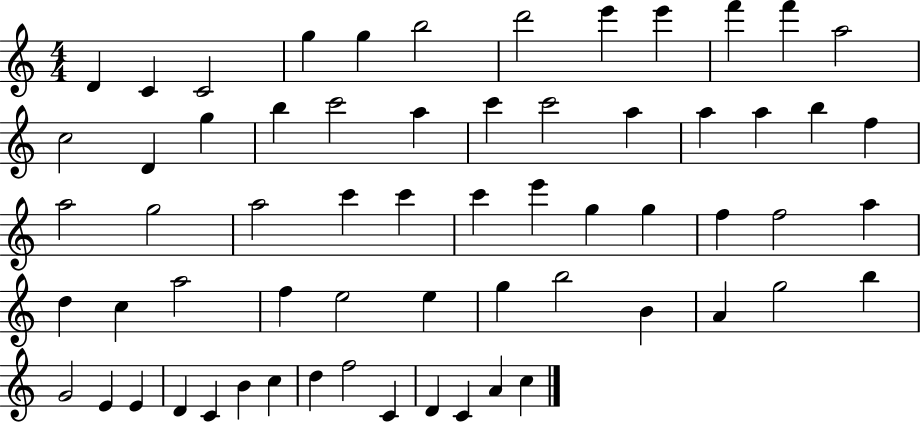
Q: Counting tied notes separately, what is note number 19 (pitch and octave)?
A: C6